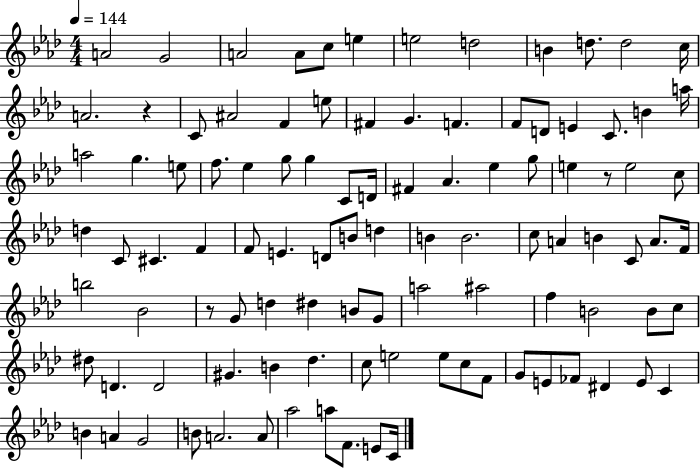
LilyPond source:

{
  \clef treble
  \numericTimeSignature
  \time 4/4
  \key aes \major
  \tempo 4 = 144
  a'2 g'2 | a'2 a'8 c''8 e''4 | e''2 d''2 | b'4 d''8. d''2 c''16 | \break a'2. r4 | c'8 ais'2 f'4 e''8 | fis'4 g'4. f'4. | f'8 d'8 e'4 c'8. b'4 a''16 | \break a''2 g''4. e''8 | f''8. ees''4 g''8 g''4 c'8 d'16 | fis'4 aes'4. ees''4 g''8 | e''4 r8 e''2 c''8 | \break d''4 c'8 cis'4. f'4 | f'8 e'4. d'8 b'8 d''4 | b'4 b'2. | c''8 a'4 b'4 c'8 a'8. f'16 | \break b''2 bes'2 | r8 g'8 d''4 dis''4 b'8 g'8 | a''2 ais''2 | f''4 b'2 b'8 c''8 | \break dis''8 d'4. d'2 | gis'4. b'4 des''4. | c''8 e''2 e''8 c''8 f'8 | g'8 e'8 fes'8 dis'4 e'8 c'4 | \break b'4 a'4 g'2 | b'8 a'2. a'8 | aes''2 a''8 f'8. e'8 c'16 | \bar "|."
}